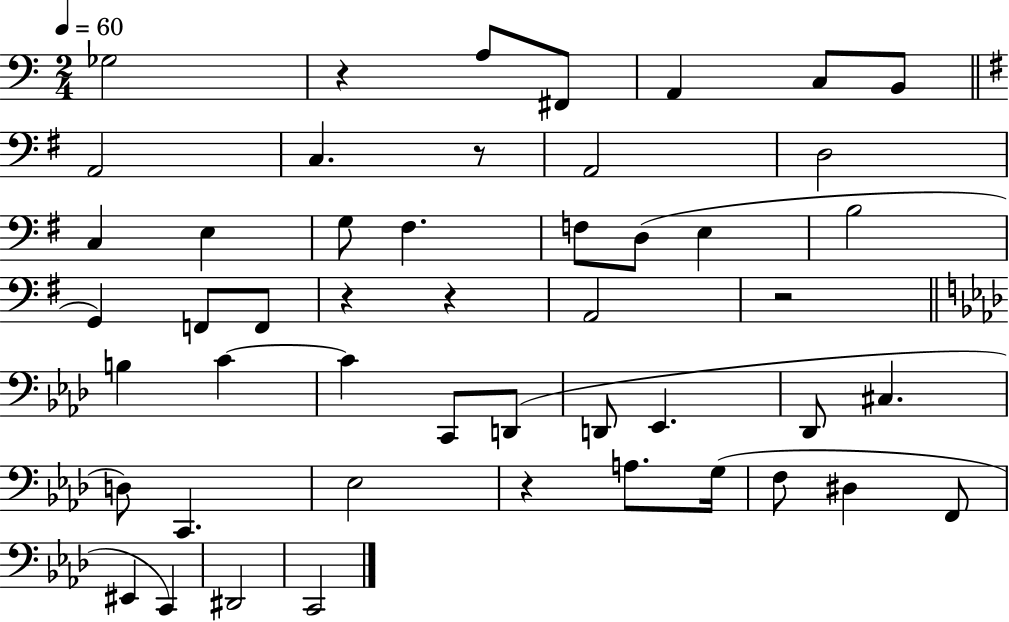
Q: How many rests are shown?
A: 6